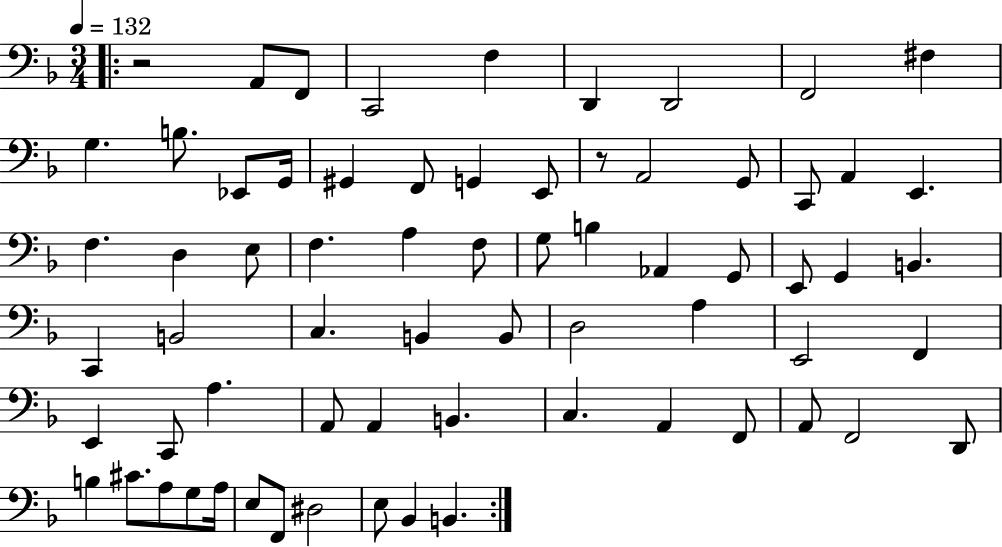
{
  \clef bass
  \numericTimeSignature
  \time 3/4
  \key f \major
  \tempo 4 = 132
  \repeat volta 2 { \bar ".|:" r2 a,8 f,8 | c,2 f4 | d,4 d,2 | f,2 fis4 | \break g4. b8. ees,8 g,16 | gis,4 f,8 g,4 e,8 | r8 a,2 g,8 | c,8 a,4 e,4. | \break f4. d4 e8 | f4. a4 f8 | g8 b4 aes,4 g,8 | e,8 g,4 b,4. | \break c,4 b,2 | c4. b,4 b,8 | d2 a4 | e,2 f,4 | \break e,4 c,8 a4. | a,8 a,4 b,4. | c4. a,4 f,8 | a,8 f,2 d,8 | \break b4 cis'8. a8 g8 a16 | e8 f,8 dis2 | e8 bes,4 b,4. | }
}